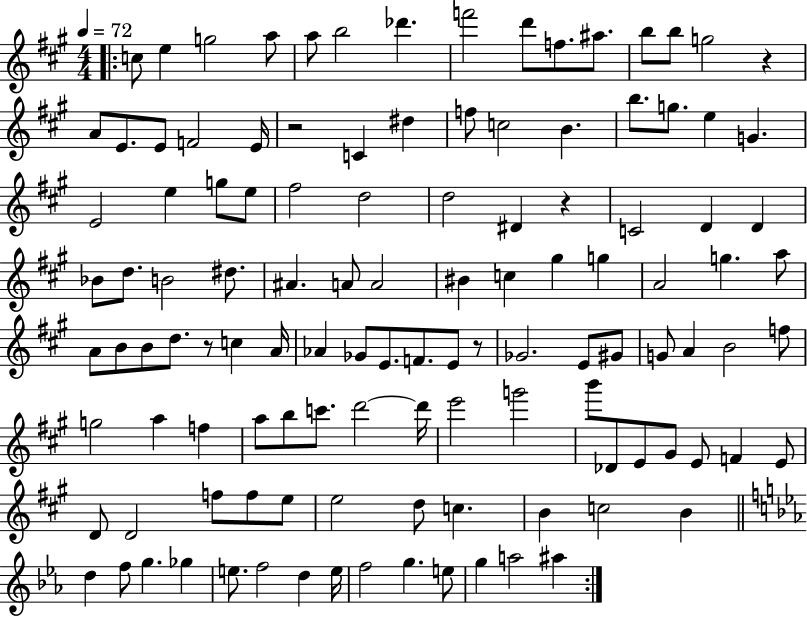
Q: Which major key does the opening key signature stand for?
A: A major